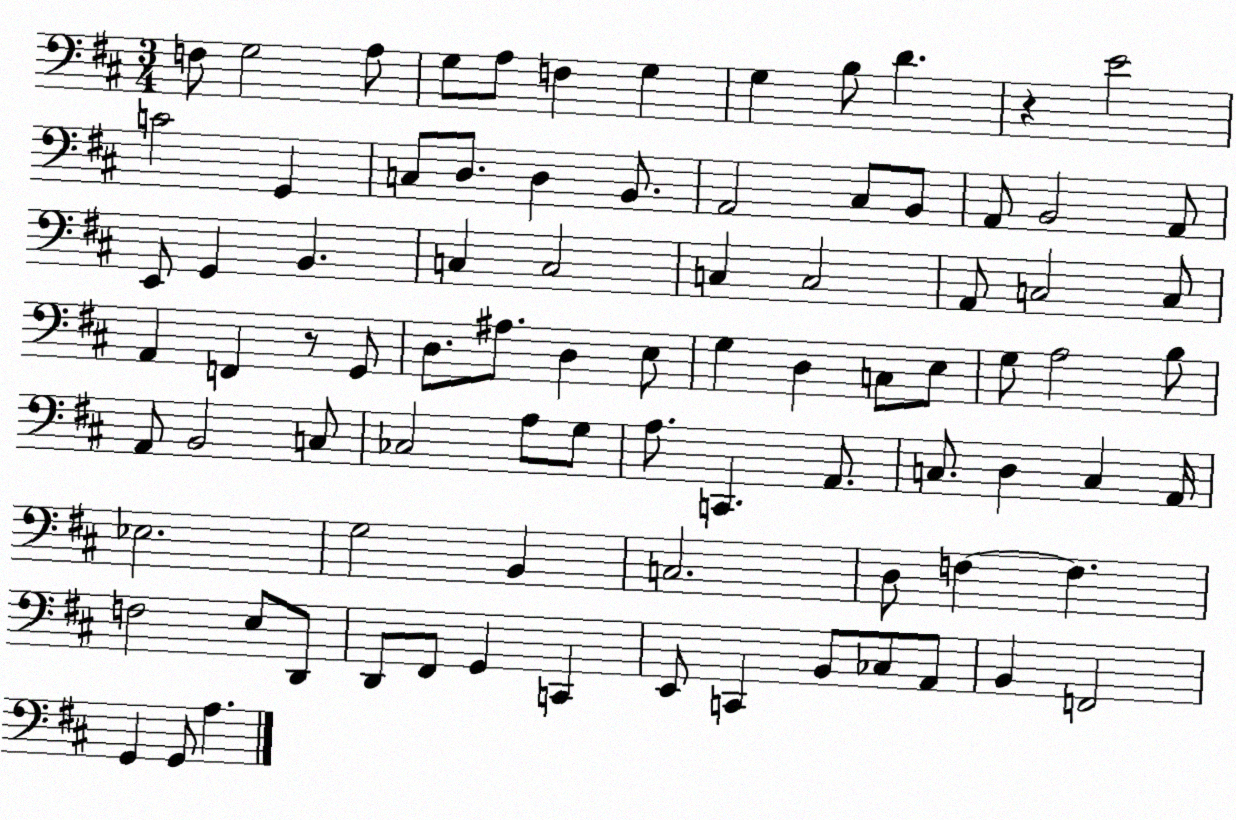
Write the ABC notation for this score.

X:1
T:
M:3/4
L:1/8
K:D clef=bass
=F, G,4 A, | G, A, =F,2 G,2 | G,2 B, D3 | z2 E4 |
=C4 G,,2 | =C, D,3/2 D,2 B,,3/2 | A,,4 C, B,, | A,, B,,4 A,, |
E,, G,,2 B,,3 | =C,2 =C,4 | =C,2 =C,4 | A,, =C,4 =C, |
A,,2 =F,,2 z G,, | D,3/2 ^A,3/2 D,2 E, | G,2 D,2 =C, E, | G, A,4 B, |
A,, B,,4 =C, | _C,4 A, G, | A,3/2 =C,,3 A,,3/2 | =C,3/2 D,2 =C,2 A,,/2 |
_E,6 | G,4 B,,2 | =C,6 | D, =F,2- =F,3 |
=F,4 E, D,, | D,, F,, G,,2 =C,,2 | E,, =C,,2 B,, _C, A,, | B,,2 =F,,4 |
G,,2 G,, A,3 |]